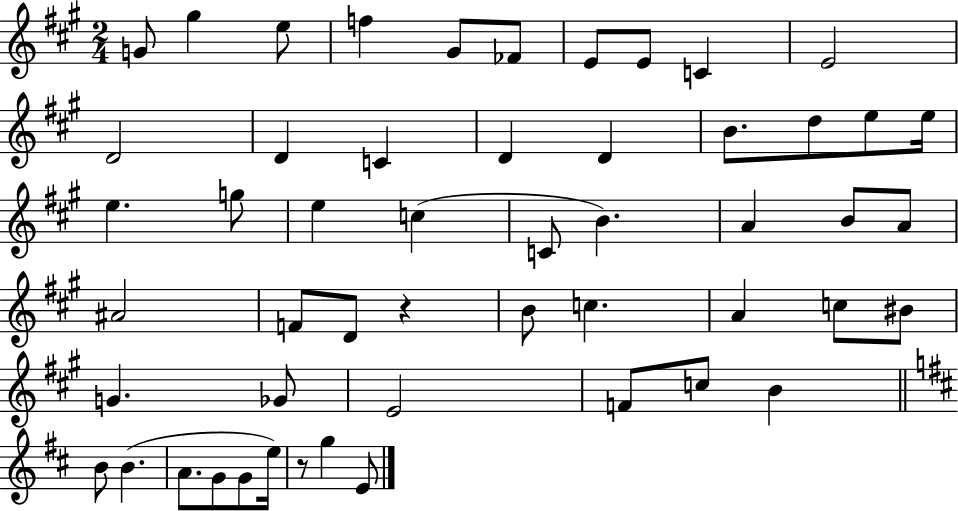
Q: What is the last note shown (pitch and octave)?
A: E4